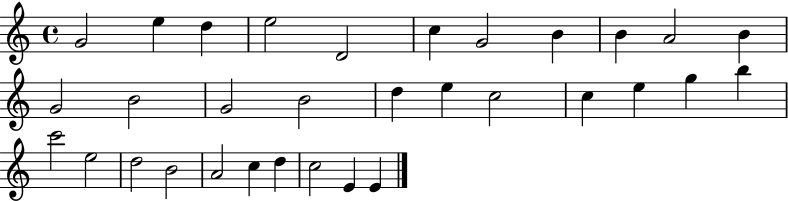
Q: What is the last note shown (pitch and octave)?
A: E4